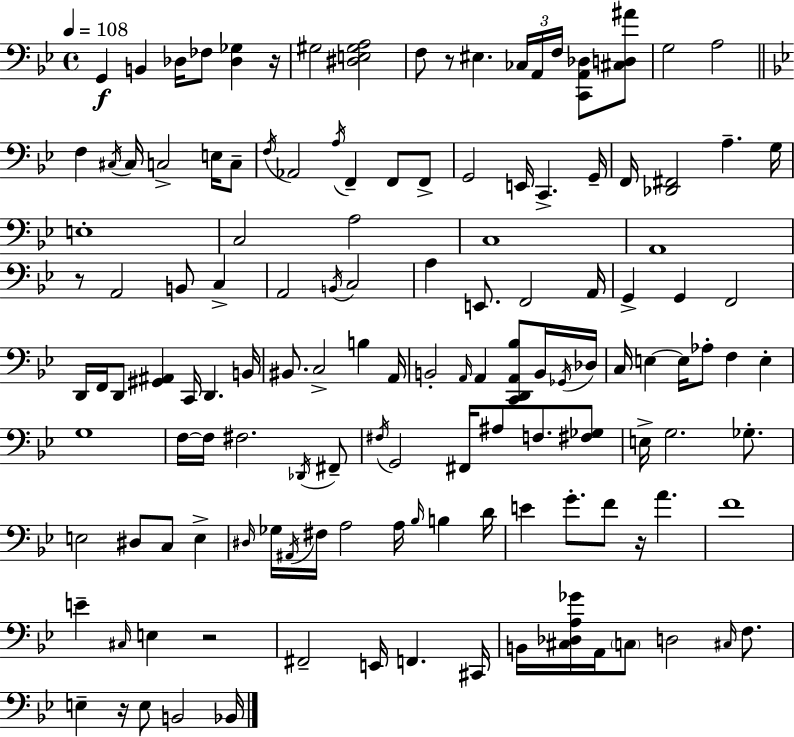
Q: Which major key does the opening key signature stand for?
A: Bb major